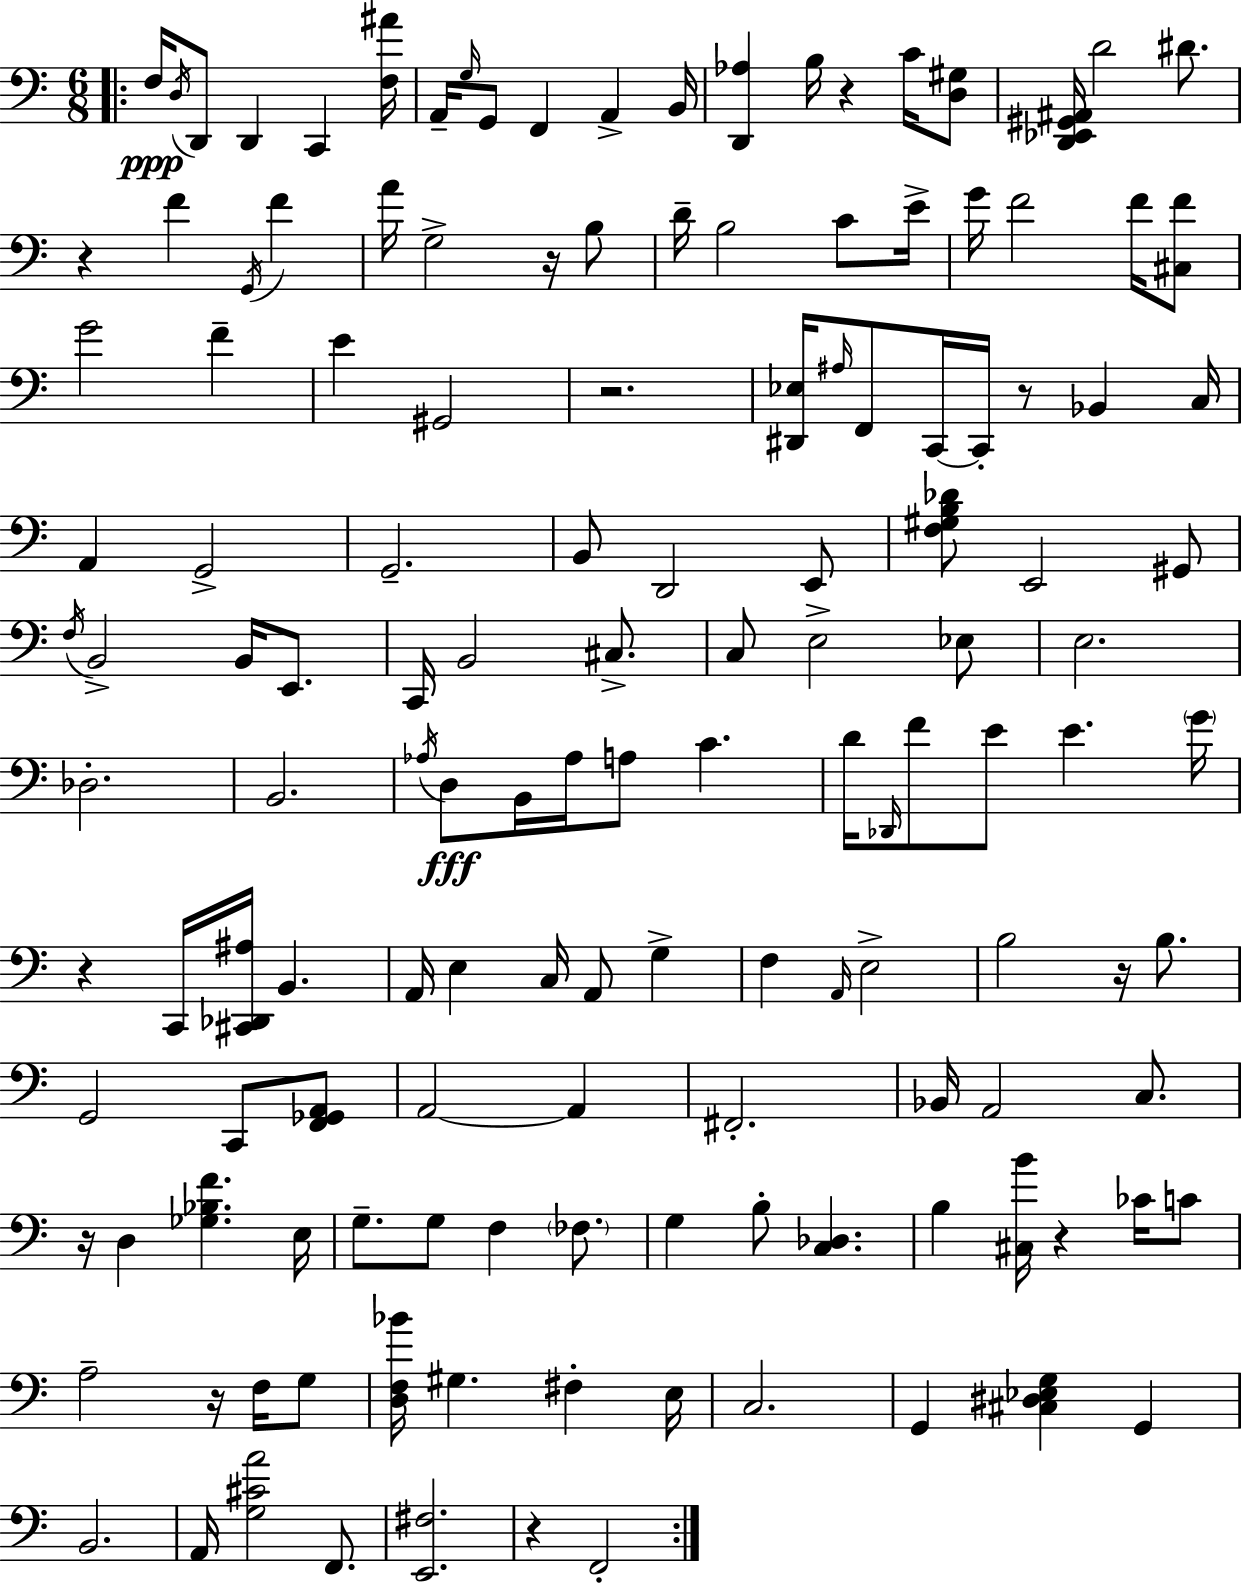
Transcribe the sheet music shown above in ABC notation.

X:1
T:
M:6/8
L:1/8
K:C clef=bass
|: !ppp!F,/2 {/D,/2} D,, D,,2 C,,2 [F,^A]/2 | !tenuto!A,,/2 {G,/2} G,, F,,2 !accent!A,,2 B,,/2 | [D,,_A,]2 B,/2 z2 C/2 [D,^G,] | [D,,_E,,^G,,^A,,]/2 D4 ^D3/2 |
z2 F2 {/G,,/2} F2 | A/2 !accent!G,4 z/2 B, | !tenuto!D/2 B,4 C !accent!E/2 | G/2 F4 F/2 [^C,F] |
G4 !tenuto!F2 | E2 ^G,,4 | z6 | [^D,,_E,]/2 {^A,/2} F,, C,,/2- .C,,/2 z _B,,2 C,/2 |
A,,2 !accent!G,,4 | !tenuto!G,,6 | B,, D,,4 E,, | [F,^G,B,_D] E,,4 ^G,, |
{/F,/2} !accent!B,,4 B,,/2 E,,3/2 | C,,/2 B,,4 !accent!^C,3/2 | C, !accent!E,4 _E, | E,6 |
._D,6 | B,,6 | {/_A,/2} !fff!D, B,,/2 _A,/2 =A, C3 | D/2 {_D,,/2} F E E3 G/2 |
z2 C,,/2 [^C,,_D,,^A,]/2 B,,3 | A,,/2 E,2 C,/2 A,, !accent!G,2 | F,2 {A,,/2} !accent!E,4 | B,4 z/2 B,3/2 |
G,,4 C,, [F,,_G,,A,,] | A,,4- A,,2 | .^F,,6 | _B,,/2 A,,4 C,3/2 |
z/2 D,2 [_G,_B,F]3 E,/2 | !tenuto!G,3/2 G, F,2 _F,3/2 | G,2 .B, [C,_D,]3 | B,2 [^C,B]/2 z2 _C/2 =C |
!tenuto!A,4 z/2 F,/2 G, | [D,F,_B]/2 ^G,3 .^F,2 E,/2 | C,6 | G,,2 [^C,^D,_E,G,]2 G,,2 |
B,,6 | A,,/2 [G,^CA]4 F,,3/2 | [E,,^F,]6 | z2 .F,,4 :|